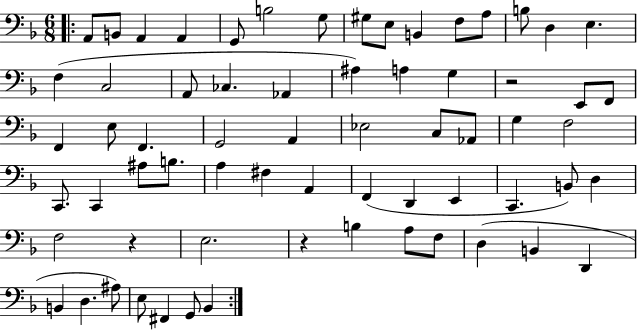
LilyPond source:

{
  \clef bass
  \numericTimeSignature
  \time 6/8
  \key f \major
  \repeat volta 2 { \bar ".|:" a,8 b,8 a,4 a,4 | g,8 b2 g8 | gis8 e8 b,4 f8 a8 | b8 d4 e4. | \break f4( c2 | a,8 ces4. aes,4 | ais4) a4 g4 | r2 e,8 f,8 | \break f,4 e8 f,4. | g,2 a,4 | ees2 c8 aes,8 | g4 f2 | \break c,8. c,4 ais8 b8. | a4 fis4 a,4 | f,4( d,4 e,4 | c,4. b,8) d4 | \break f2 r4 | e2. | r4 b4 a8 f8 | d4( b,4 d,4 | \break b,4 d4. ais8) | e8 fis,4 g,8 bes,4 | }
}